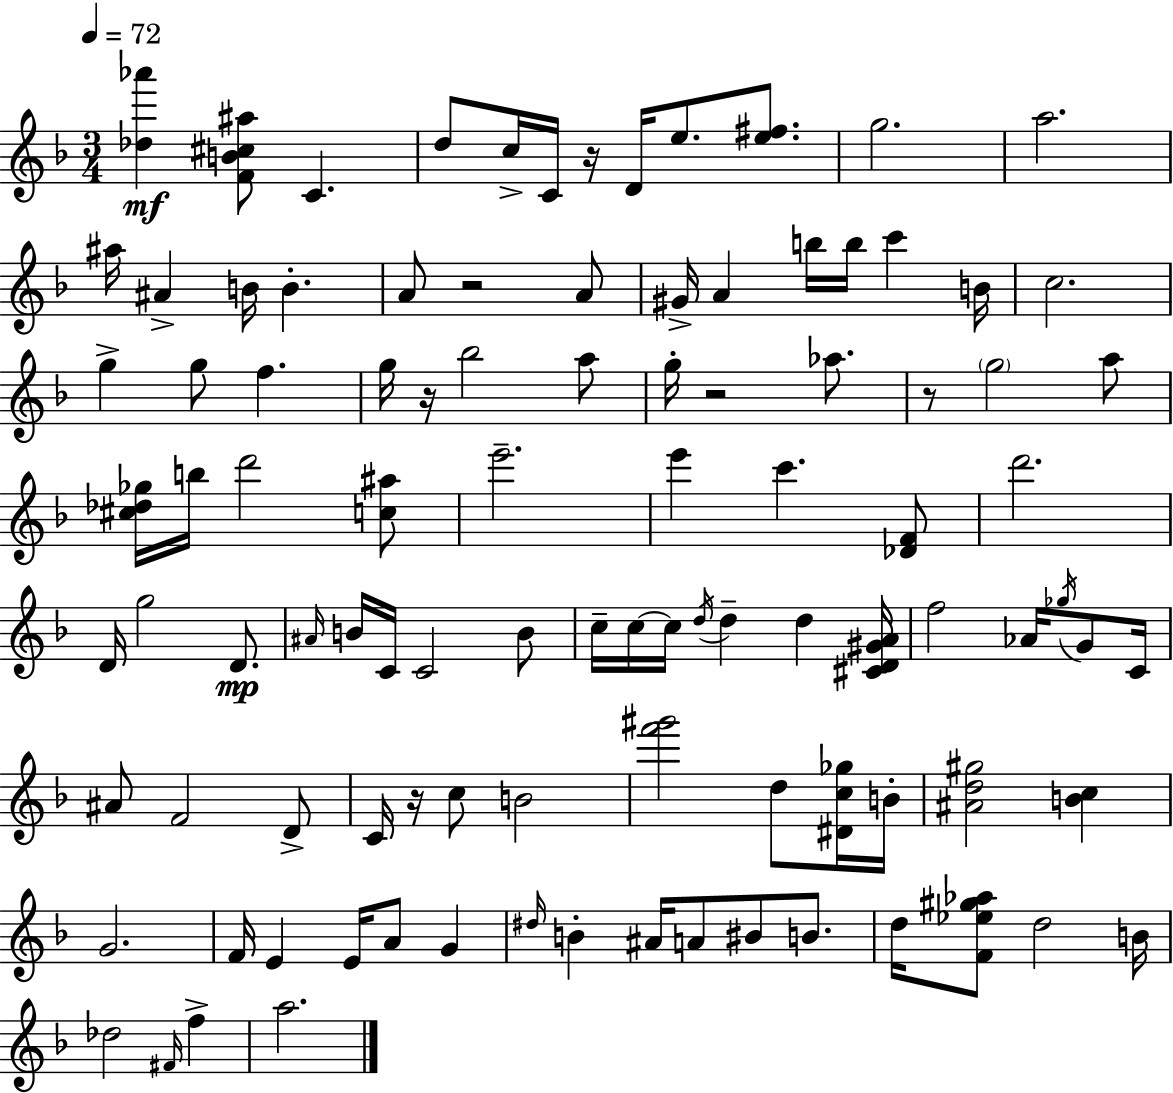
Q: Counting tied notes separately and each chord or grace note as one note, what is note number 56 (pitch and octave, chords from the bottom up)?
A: D5